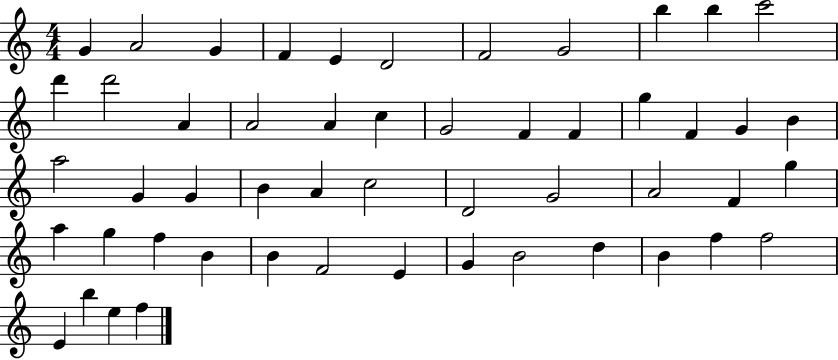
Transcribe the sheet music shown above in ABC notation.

X:1
T:
M:4/4
L:1/8
K:C
G2 A4 G2 | F2 E2 D4 | F4 G4 | b2 b2 c'4 |
d'2 d'4 A2 | A4 A2 c2 | G4 F2 F2 | g2 F2 G2 B2 |
a4 G2 G2 | B2 A2 c4 | D4 G4 | A4 F2 g2 |
a2 g2 f2 B2 | B2 F4 E2 | G2 B4 d2 | B2 f2 f4 |
E2 b2 e2 f2 |]